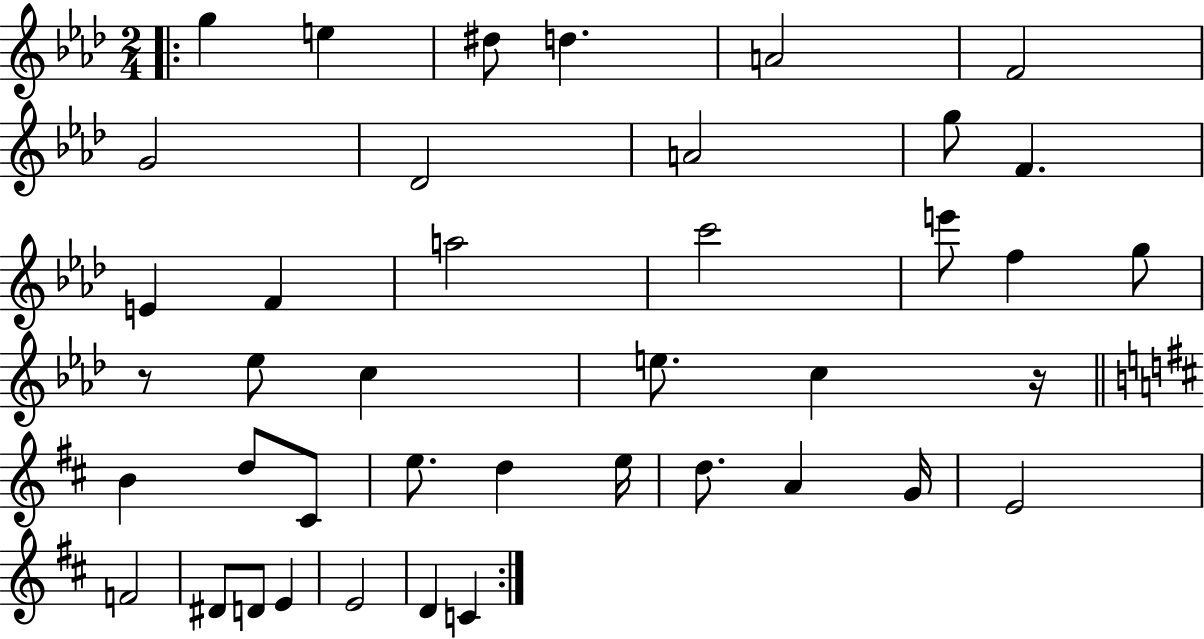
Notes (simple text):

G5/q E5/q D#5/e D5/q. A4/h F4/h G4/h Db4/h A4/h G5/e F4/q. E4/q F4/q A5/h C6/h E6/e F5/q G5/e R/e Eb5/e C5/q E5/e. C5/q R/s B4/q D5/e C#4/e E5/e. D5/q E5/s D5/e. A4/q G4/s E4/h F4/h D#4/e D4/e E4/q E4/h D4/q C4/q